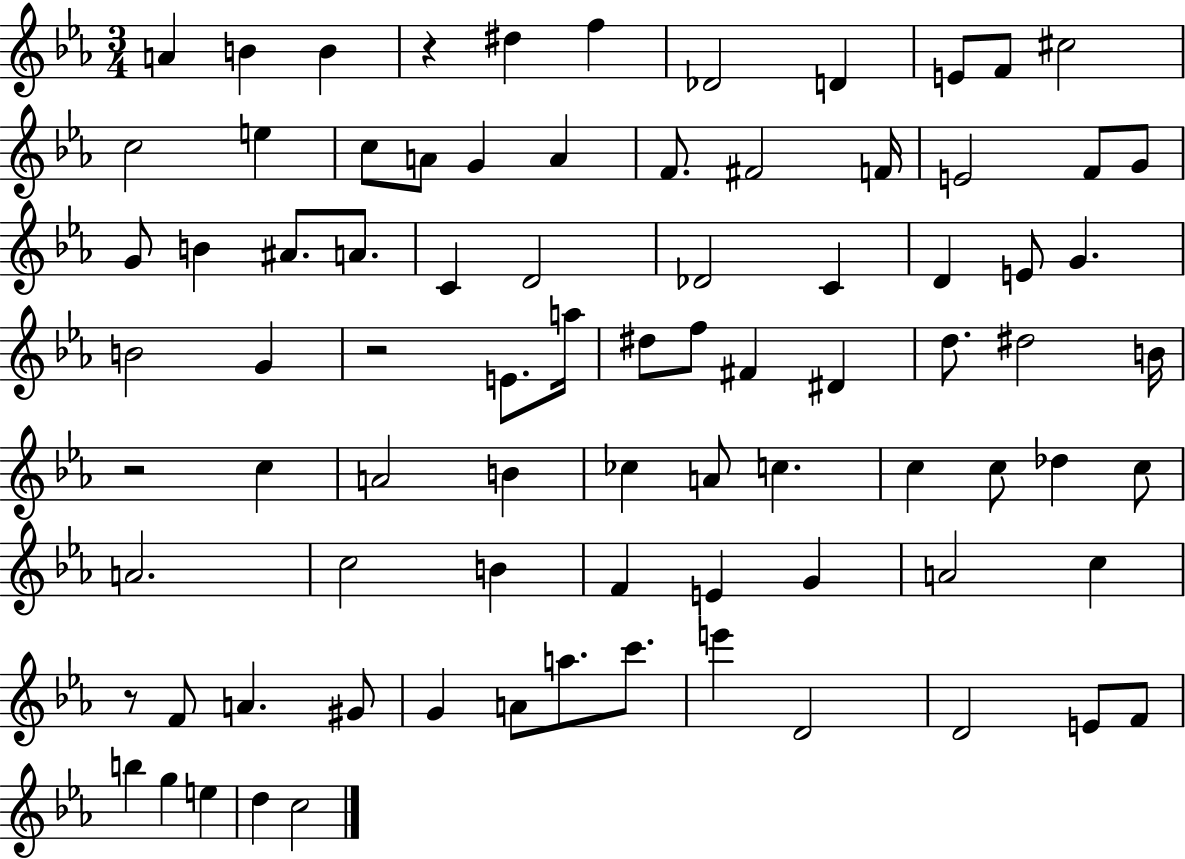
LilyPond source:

{
  \clef treble
  \numericTimeSignature
  \time 3/4
  \key ees \major
  a'4 b'4 b'4 | r4 dis''4 f''4 | des'2 d'4 | e'8 f'8 cis''2 | \break c''2 e''4 | c''8 a'8 g'4 a'4 | f'8. fis'2 f'16 | e'2 f'8 g'8 | \break g'8 b'4 ais'8. a'8. | c'4 d'2 | des'2 c'4 | d'4 e'8 g'4. | \break b'2 g'4 | r2 e'8. a''16 | dis''8 f''8 fis'4 dis'4 | d''8. dis''2 b'16 | \break r2 c''4 | a'2 b'4 | ces''4 a'8 c''4. | c''4 c''8 des''4 c''8 | \break a'2. | c''2 b'4 | f'4 e'4 g'4 | a'2 c''4 | \break r8 f'8 a'4. gis'8 | g'4 a'8 a''8. c'''8. | e'''4 d'2 | d'2 e'8 f'8 | \break b''4 g''4 e''4 | d''4 c''2 | \bar "|."
}